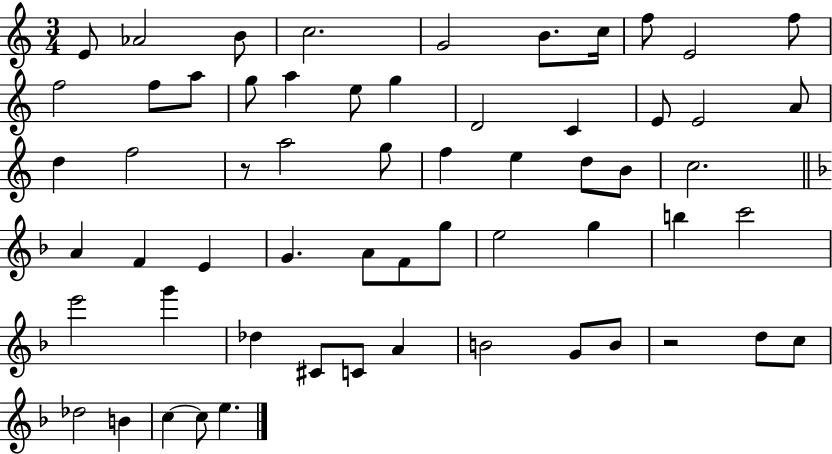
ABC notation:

X:1
T:
M:3/4
L:1/8
K:C
E _A4 B | c6 | G4 B3/2 c/2 | f E4 f |
f4 f a | g a2 e g2 | D4 C2 | E E4 A |
d2 f4 | z a4 g | f2 e2 d B | c6 ||
K:Dm
A2 F2 E2 | G3 A F g | e4 g2 | =b2 c'4 |
e'4 g'2 | _d2 ^C =C A2 | =B4 G =B | z4 d c |
_d4 =B2 | c2- c e3 |]